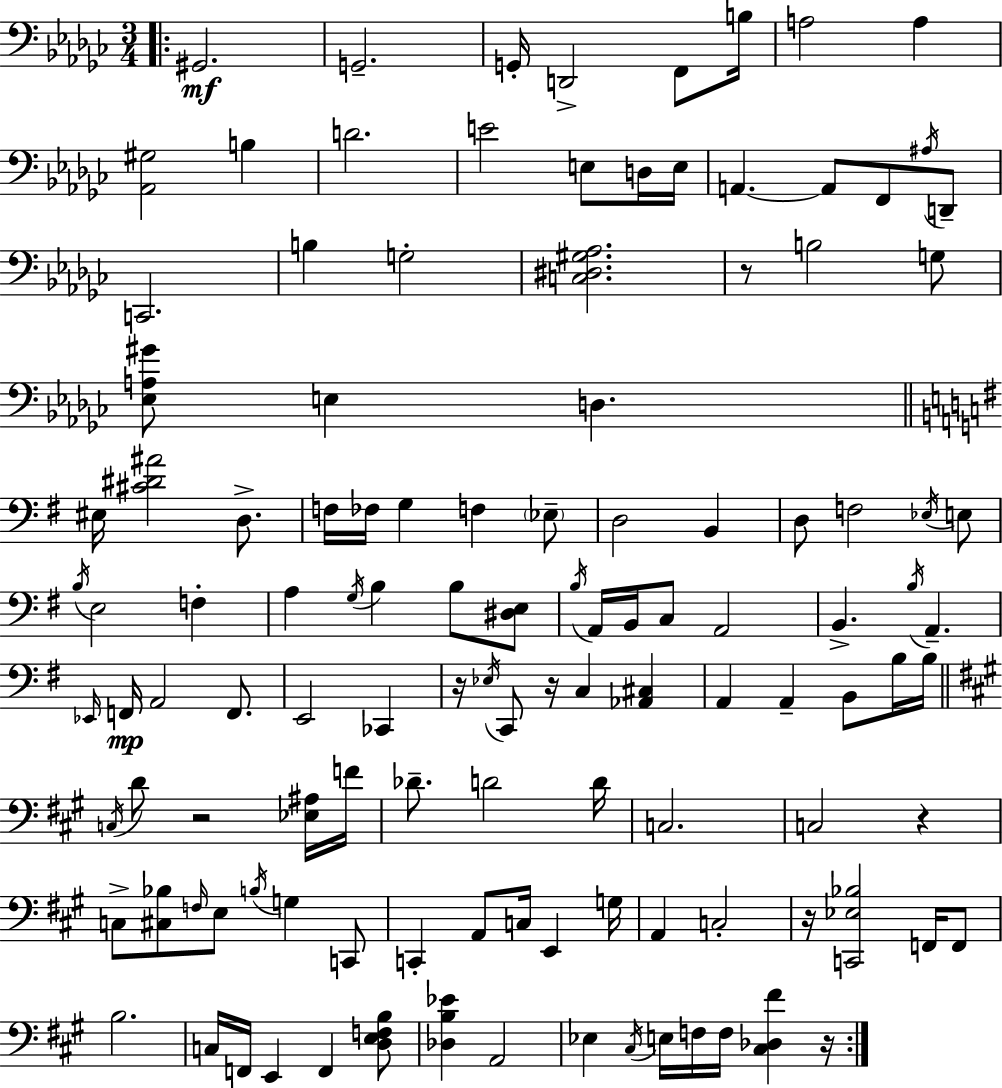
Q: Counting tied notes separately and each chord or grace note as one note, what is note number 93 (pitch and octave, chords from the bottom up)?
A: C3